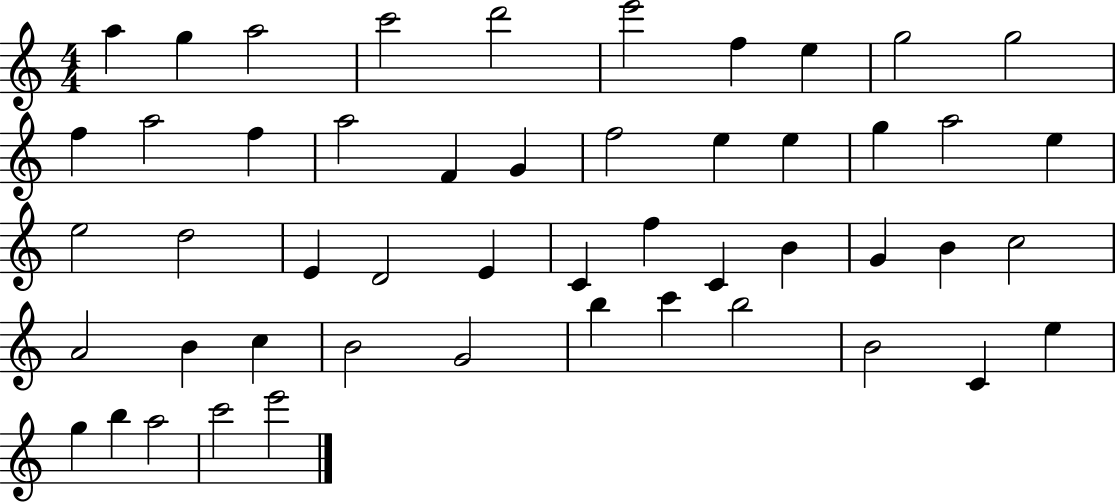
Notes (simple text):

A5/q G5/q A5/h C6/h D6/h E6/h F5/q E5/q G5/h G5/h F5/q A5/h F5/q A5/h F4/q G4/q F5/h E5/q E5/q G5/q A5/h E5/q E5/h D5/h E4/q D4/h E4/q C4/q F5/q C4/q B4/q G4/q B4/q C5/h A4/h B4/q C5/q B4/h G4/h B5/q C6/q B5/h B4/h C4/q E5/q G5/q B5/q A5/h C6/h E6/h